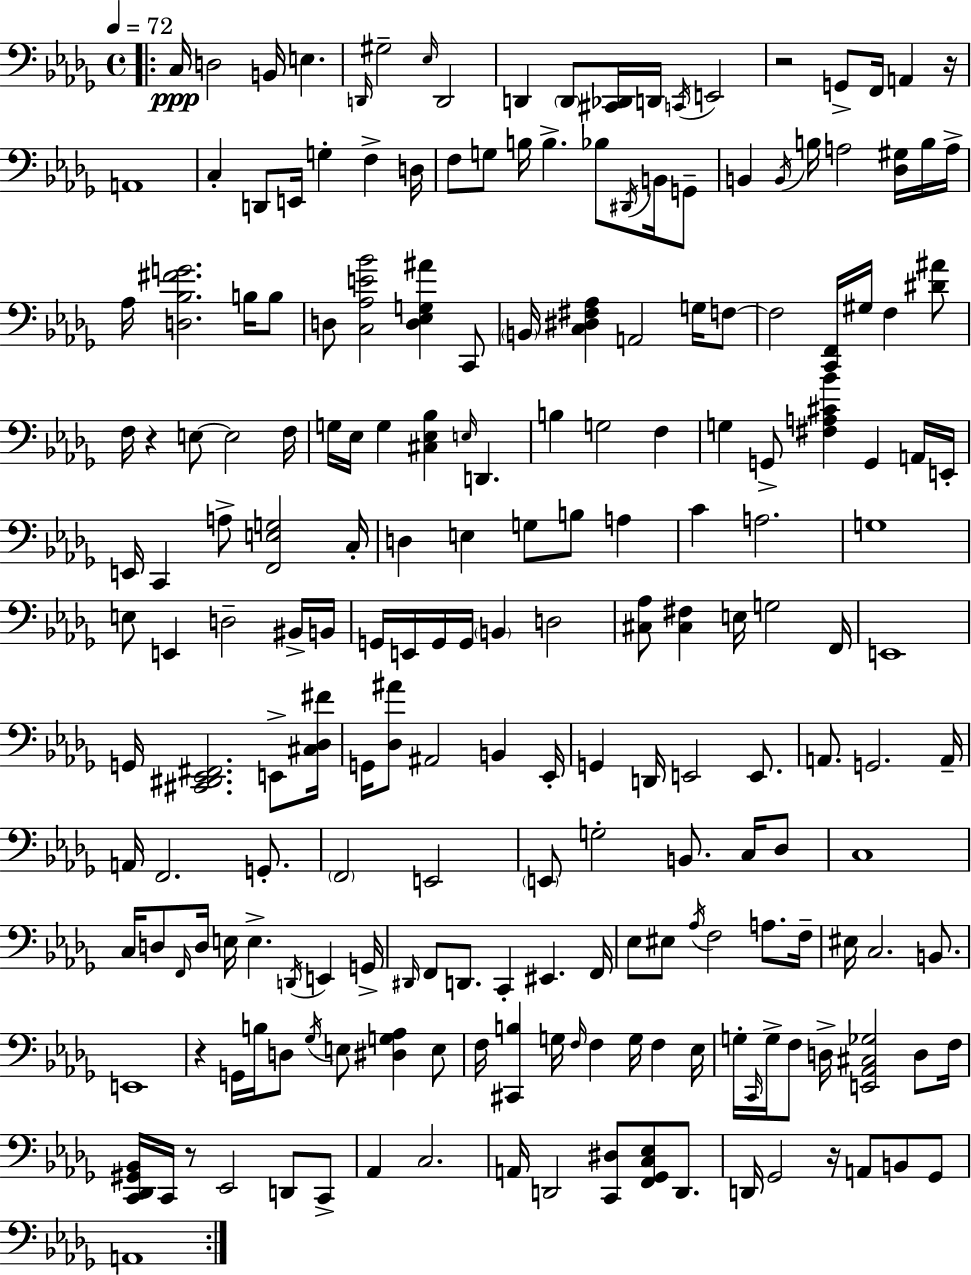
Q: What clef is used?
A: bass